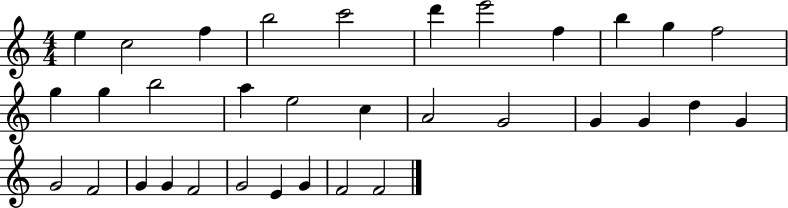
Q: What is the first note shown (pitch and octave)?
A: E5